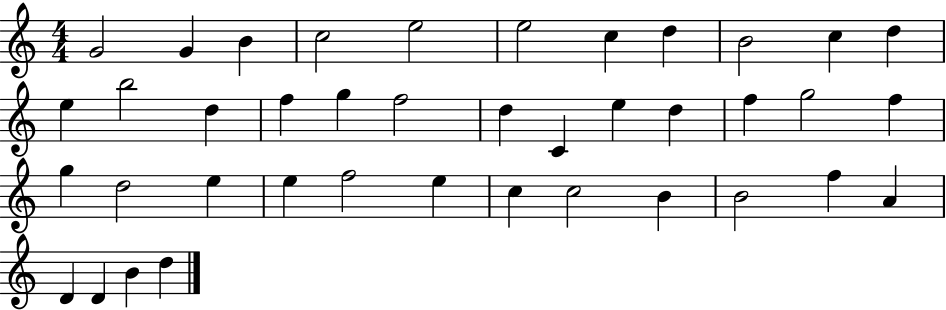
{
  \clef treble
  \numericTimeSignature
  \time 4/4
  \key c \major
  g'2 g'4 b'4 | c''2 e''2 | e''2 c''4 d''4 | b'2 c''4 d''4 | \break e''4 b''2 d''4 | f''4 g''4 f''2 | d''4 c'4 e''4 d''4 | f''4 g''2 f''4 | \break g''4 d''2 e''4 | e''4 f''2 e''4 | c''4 c''2 b'4 | b'2 f''4 a'4 | \break d'4 d'4 b'4 d''4 | \bar "|."
}